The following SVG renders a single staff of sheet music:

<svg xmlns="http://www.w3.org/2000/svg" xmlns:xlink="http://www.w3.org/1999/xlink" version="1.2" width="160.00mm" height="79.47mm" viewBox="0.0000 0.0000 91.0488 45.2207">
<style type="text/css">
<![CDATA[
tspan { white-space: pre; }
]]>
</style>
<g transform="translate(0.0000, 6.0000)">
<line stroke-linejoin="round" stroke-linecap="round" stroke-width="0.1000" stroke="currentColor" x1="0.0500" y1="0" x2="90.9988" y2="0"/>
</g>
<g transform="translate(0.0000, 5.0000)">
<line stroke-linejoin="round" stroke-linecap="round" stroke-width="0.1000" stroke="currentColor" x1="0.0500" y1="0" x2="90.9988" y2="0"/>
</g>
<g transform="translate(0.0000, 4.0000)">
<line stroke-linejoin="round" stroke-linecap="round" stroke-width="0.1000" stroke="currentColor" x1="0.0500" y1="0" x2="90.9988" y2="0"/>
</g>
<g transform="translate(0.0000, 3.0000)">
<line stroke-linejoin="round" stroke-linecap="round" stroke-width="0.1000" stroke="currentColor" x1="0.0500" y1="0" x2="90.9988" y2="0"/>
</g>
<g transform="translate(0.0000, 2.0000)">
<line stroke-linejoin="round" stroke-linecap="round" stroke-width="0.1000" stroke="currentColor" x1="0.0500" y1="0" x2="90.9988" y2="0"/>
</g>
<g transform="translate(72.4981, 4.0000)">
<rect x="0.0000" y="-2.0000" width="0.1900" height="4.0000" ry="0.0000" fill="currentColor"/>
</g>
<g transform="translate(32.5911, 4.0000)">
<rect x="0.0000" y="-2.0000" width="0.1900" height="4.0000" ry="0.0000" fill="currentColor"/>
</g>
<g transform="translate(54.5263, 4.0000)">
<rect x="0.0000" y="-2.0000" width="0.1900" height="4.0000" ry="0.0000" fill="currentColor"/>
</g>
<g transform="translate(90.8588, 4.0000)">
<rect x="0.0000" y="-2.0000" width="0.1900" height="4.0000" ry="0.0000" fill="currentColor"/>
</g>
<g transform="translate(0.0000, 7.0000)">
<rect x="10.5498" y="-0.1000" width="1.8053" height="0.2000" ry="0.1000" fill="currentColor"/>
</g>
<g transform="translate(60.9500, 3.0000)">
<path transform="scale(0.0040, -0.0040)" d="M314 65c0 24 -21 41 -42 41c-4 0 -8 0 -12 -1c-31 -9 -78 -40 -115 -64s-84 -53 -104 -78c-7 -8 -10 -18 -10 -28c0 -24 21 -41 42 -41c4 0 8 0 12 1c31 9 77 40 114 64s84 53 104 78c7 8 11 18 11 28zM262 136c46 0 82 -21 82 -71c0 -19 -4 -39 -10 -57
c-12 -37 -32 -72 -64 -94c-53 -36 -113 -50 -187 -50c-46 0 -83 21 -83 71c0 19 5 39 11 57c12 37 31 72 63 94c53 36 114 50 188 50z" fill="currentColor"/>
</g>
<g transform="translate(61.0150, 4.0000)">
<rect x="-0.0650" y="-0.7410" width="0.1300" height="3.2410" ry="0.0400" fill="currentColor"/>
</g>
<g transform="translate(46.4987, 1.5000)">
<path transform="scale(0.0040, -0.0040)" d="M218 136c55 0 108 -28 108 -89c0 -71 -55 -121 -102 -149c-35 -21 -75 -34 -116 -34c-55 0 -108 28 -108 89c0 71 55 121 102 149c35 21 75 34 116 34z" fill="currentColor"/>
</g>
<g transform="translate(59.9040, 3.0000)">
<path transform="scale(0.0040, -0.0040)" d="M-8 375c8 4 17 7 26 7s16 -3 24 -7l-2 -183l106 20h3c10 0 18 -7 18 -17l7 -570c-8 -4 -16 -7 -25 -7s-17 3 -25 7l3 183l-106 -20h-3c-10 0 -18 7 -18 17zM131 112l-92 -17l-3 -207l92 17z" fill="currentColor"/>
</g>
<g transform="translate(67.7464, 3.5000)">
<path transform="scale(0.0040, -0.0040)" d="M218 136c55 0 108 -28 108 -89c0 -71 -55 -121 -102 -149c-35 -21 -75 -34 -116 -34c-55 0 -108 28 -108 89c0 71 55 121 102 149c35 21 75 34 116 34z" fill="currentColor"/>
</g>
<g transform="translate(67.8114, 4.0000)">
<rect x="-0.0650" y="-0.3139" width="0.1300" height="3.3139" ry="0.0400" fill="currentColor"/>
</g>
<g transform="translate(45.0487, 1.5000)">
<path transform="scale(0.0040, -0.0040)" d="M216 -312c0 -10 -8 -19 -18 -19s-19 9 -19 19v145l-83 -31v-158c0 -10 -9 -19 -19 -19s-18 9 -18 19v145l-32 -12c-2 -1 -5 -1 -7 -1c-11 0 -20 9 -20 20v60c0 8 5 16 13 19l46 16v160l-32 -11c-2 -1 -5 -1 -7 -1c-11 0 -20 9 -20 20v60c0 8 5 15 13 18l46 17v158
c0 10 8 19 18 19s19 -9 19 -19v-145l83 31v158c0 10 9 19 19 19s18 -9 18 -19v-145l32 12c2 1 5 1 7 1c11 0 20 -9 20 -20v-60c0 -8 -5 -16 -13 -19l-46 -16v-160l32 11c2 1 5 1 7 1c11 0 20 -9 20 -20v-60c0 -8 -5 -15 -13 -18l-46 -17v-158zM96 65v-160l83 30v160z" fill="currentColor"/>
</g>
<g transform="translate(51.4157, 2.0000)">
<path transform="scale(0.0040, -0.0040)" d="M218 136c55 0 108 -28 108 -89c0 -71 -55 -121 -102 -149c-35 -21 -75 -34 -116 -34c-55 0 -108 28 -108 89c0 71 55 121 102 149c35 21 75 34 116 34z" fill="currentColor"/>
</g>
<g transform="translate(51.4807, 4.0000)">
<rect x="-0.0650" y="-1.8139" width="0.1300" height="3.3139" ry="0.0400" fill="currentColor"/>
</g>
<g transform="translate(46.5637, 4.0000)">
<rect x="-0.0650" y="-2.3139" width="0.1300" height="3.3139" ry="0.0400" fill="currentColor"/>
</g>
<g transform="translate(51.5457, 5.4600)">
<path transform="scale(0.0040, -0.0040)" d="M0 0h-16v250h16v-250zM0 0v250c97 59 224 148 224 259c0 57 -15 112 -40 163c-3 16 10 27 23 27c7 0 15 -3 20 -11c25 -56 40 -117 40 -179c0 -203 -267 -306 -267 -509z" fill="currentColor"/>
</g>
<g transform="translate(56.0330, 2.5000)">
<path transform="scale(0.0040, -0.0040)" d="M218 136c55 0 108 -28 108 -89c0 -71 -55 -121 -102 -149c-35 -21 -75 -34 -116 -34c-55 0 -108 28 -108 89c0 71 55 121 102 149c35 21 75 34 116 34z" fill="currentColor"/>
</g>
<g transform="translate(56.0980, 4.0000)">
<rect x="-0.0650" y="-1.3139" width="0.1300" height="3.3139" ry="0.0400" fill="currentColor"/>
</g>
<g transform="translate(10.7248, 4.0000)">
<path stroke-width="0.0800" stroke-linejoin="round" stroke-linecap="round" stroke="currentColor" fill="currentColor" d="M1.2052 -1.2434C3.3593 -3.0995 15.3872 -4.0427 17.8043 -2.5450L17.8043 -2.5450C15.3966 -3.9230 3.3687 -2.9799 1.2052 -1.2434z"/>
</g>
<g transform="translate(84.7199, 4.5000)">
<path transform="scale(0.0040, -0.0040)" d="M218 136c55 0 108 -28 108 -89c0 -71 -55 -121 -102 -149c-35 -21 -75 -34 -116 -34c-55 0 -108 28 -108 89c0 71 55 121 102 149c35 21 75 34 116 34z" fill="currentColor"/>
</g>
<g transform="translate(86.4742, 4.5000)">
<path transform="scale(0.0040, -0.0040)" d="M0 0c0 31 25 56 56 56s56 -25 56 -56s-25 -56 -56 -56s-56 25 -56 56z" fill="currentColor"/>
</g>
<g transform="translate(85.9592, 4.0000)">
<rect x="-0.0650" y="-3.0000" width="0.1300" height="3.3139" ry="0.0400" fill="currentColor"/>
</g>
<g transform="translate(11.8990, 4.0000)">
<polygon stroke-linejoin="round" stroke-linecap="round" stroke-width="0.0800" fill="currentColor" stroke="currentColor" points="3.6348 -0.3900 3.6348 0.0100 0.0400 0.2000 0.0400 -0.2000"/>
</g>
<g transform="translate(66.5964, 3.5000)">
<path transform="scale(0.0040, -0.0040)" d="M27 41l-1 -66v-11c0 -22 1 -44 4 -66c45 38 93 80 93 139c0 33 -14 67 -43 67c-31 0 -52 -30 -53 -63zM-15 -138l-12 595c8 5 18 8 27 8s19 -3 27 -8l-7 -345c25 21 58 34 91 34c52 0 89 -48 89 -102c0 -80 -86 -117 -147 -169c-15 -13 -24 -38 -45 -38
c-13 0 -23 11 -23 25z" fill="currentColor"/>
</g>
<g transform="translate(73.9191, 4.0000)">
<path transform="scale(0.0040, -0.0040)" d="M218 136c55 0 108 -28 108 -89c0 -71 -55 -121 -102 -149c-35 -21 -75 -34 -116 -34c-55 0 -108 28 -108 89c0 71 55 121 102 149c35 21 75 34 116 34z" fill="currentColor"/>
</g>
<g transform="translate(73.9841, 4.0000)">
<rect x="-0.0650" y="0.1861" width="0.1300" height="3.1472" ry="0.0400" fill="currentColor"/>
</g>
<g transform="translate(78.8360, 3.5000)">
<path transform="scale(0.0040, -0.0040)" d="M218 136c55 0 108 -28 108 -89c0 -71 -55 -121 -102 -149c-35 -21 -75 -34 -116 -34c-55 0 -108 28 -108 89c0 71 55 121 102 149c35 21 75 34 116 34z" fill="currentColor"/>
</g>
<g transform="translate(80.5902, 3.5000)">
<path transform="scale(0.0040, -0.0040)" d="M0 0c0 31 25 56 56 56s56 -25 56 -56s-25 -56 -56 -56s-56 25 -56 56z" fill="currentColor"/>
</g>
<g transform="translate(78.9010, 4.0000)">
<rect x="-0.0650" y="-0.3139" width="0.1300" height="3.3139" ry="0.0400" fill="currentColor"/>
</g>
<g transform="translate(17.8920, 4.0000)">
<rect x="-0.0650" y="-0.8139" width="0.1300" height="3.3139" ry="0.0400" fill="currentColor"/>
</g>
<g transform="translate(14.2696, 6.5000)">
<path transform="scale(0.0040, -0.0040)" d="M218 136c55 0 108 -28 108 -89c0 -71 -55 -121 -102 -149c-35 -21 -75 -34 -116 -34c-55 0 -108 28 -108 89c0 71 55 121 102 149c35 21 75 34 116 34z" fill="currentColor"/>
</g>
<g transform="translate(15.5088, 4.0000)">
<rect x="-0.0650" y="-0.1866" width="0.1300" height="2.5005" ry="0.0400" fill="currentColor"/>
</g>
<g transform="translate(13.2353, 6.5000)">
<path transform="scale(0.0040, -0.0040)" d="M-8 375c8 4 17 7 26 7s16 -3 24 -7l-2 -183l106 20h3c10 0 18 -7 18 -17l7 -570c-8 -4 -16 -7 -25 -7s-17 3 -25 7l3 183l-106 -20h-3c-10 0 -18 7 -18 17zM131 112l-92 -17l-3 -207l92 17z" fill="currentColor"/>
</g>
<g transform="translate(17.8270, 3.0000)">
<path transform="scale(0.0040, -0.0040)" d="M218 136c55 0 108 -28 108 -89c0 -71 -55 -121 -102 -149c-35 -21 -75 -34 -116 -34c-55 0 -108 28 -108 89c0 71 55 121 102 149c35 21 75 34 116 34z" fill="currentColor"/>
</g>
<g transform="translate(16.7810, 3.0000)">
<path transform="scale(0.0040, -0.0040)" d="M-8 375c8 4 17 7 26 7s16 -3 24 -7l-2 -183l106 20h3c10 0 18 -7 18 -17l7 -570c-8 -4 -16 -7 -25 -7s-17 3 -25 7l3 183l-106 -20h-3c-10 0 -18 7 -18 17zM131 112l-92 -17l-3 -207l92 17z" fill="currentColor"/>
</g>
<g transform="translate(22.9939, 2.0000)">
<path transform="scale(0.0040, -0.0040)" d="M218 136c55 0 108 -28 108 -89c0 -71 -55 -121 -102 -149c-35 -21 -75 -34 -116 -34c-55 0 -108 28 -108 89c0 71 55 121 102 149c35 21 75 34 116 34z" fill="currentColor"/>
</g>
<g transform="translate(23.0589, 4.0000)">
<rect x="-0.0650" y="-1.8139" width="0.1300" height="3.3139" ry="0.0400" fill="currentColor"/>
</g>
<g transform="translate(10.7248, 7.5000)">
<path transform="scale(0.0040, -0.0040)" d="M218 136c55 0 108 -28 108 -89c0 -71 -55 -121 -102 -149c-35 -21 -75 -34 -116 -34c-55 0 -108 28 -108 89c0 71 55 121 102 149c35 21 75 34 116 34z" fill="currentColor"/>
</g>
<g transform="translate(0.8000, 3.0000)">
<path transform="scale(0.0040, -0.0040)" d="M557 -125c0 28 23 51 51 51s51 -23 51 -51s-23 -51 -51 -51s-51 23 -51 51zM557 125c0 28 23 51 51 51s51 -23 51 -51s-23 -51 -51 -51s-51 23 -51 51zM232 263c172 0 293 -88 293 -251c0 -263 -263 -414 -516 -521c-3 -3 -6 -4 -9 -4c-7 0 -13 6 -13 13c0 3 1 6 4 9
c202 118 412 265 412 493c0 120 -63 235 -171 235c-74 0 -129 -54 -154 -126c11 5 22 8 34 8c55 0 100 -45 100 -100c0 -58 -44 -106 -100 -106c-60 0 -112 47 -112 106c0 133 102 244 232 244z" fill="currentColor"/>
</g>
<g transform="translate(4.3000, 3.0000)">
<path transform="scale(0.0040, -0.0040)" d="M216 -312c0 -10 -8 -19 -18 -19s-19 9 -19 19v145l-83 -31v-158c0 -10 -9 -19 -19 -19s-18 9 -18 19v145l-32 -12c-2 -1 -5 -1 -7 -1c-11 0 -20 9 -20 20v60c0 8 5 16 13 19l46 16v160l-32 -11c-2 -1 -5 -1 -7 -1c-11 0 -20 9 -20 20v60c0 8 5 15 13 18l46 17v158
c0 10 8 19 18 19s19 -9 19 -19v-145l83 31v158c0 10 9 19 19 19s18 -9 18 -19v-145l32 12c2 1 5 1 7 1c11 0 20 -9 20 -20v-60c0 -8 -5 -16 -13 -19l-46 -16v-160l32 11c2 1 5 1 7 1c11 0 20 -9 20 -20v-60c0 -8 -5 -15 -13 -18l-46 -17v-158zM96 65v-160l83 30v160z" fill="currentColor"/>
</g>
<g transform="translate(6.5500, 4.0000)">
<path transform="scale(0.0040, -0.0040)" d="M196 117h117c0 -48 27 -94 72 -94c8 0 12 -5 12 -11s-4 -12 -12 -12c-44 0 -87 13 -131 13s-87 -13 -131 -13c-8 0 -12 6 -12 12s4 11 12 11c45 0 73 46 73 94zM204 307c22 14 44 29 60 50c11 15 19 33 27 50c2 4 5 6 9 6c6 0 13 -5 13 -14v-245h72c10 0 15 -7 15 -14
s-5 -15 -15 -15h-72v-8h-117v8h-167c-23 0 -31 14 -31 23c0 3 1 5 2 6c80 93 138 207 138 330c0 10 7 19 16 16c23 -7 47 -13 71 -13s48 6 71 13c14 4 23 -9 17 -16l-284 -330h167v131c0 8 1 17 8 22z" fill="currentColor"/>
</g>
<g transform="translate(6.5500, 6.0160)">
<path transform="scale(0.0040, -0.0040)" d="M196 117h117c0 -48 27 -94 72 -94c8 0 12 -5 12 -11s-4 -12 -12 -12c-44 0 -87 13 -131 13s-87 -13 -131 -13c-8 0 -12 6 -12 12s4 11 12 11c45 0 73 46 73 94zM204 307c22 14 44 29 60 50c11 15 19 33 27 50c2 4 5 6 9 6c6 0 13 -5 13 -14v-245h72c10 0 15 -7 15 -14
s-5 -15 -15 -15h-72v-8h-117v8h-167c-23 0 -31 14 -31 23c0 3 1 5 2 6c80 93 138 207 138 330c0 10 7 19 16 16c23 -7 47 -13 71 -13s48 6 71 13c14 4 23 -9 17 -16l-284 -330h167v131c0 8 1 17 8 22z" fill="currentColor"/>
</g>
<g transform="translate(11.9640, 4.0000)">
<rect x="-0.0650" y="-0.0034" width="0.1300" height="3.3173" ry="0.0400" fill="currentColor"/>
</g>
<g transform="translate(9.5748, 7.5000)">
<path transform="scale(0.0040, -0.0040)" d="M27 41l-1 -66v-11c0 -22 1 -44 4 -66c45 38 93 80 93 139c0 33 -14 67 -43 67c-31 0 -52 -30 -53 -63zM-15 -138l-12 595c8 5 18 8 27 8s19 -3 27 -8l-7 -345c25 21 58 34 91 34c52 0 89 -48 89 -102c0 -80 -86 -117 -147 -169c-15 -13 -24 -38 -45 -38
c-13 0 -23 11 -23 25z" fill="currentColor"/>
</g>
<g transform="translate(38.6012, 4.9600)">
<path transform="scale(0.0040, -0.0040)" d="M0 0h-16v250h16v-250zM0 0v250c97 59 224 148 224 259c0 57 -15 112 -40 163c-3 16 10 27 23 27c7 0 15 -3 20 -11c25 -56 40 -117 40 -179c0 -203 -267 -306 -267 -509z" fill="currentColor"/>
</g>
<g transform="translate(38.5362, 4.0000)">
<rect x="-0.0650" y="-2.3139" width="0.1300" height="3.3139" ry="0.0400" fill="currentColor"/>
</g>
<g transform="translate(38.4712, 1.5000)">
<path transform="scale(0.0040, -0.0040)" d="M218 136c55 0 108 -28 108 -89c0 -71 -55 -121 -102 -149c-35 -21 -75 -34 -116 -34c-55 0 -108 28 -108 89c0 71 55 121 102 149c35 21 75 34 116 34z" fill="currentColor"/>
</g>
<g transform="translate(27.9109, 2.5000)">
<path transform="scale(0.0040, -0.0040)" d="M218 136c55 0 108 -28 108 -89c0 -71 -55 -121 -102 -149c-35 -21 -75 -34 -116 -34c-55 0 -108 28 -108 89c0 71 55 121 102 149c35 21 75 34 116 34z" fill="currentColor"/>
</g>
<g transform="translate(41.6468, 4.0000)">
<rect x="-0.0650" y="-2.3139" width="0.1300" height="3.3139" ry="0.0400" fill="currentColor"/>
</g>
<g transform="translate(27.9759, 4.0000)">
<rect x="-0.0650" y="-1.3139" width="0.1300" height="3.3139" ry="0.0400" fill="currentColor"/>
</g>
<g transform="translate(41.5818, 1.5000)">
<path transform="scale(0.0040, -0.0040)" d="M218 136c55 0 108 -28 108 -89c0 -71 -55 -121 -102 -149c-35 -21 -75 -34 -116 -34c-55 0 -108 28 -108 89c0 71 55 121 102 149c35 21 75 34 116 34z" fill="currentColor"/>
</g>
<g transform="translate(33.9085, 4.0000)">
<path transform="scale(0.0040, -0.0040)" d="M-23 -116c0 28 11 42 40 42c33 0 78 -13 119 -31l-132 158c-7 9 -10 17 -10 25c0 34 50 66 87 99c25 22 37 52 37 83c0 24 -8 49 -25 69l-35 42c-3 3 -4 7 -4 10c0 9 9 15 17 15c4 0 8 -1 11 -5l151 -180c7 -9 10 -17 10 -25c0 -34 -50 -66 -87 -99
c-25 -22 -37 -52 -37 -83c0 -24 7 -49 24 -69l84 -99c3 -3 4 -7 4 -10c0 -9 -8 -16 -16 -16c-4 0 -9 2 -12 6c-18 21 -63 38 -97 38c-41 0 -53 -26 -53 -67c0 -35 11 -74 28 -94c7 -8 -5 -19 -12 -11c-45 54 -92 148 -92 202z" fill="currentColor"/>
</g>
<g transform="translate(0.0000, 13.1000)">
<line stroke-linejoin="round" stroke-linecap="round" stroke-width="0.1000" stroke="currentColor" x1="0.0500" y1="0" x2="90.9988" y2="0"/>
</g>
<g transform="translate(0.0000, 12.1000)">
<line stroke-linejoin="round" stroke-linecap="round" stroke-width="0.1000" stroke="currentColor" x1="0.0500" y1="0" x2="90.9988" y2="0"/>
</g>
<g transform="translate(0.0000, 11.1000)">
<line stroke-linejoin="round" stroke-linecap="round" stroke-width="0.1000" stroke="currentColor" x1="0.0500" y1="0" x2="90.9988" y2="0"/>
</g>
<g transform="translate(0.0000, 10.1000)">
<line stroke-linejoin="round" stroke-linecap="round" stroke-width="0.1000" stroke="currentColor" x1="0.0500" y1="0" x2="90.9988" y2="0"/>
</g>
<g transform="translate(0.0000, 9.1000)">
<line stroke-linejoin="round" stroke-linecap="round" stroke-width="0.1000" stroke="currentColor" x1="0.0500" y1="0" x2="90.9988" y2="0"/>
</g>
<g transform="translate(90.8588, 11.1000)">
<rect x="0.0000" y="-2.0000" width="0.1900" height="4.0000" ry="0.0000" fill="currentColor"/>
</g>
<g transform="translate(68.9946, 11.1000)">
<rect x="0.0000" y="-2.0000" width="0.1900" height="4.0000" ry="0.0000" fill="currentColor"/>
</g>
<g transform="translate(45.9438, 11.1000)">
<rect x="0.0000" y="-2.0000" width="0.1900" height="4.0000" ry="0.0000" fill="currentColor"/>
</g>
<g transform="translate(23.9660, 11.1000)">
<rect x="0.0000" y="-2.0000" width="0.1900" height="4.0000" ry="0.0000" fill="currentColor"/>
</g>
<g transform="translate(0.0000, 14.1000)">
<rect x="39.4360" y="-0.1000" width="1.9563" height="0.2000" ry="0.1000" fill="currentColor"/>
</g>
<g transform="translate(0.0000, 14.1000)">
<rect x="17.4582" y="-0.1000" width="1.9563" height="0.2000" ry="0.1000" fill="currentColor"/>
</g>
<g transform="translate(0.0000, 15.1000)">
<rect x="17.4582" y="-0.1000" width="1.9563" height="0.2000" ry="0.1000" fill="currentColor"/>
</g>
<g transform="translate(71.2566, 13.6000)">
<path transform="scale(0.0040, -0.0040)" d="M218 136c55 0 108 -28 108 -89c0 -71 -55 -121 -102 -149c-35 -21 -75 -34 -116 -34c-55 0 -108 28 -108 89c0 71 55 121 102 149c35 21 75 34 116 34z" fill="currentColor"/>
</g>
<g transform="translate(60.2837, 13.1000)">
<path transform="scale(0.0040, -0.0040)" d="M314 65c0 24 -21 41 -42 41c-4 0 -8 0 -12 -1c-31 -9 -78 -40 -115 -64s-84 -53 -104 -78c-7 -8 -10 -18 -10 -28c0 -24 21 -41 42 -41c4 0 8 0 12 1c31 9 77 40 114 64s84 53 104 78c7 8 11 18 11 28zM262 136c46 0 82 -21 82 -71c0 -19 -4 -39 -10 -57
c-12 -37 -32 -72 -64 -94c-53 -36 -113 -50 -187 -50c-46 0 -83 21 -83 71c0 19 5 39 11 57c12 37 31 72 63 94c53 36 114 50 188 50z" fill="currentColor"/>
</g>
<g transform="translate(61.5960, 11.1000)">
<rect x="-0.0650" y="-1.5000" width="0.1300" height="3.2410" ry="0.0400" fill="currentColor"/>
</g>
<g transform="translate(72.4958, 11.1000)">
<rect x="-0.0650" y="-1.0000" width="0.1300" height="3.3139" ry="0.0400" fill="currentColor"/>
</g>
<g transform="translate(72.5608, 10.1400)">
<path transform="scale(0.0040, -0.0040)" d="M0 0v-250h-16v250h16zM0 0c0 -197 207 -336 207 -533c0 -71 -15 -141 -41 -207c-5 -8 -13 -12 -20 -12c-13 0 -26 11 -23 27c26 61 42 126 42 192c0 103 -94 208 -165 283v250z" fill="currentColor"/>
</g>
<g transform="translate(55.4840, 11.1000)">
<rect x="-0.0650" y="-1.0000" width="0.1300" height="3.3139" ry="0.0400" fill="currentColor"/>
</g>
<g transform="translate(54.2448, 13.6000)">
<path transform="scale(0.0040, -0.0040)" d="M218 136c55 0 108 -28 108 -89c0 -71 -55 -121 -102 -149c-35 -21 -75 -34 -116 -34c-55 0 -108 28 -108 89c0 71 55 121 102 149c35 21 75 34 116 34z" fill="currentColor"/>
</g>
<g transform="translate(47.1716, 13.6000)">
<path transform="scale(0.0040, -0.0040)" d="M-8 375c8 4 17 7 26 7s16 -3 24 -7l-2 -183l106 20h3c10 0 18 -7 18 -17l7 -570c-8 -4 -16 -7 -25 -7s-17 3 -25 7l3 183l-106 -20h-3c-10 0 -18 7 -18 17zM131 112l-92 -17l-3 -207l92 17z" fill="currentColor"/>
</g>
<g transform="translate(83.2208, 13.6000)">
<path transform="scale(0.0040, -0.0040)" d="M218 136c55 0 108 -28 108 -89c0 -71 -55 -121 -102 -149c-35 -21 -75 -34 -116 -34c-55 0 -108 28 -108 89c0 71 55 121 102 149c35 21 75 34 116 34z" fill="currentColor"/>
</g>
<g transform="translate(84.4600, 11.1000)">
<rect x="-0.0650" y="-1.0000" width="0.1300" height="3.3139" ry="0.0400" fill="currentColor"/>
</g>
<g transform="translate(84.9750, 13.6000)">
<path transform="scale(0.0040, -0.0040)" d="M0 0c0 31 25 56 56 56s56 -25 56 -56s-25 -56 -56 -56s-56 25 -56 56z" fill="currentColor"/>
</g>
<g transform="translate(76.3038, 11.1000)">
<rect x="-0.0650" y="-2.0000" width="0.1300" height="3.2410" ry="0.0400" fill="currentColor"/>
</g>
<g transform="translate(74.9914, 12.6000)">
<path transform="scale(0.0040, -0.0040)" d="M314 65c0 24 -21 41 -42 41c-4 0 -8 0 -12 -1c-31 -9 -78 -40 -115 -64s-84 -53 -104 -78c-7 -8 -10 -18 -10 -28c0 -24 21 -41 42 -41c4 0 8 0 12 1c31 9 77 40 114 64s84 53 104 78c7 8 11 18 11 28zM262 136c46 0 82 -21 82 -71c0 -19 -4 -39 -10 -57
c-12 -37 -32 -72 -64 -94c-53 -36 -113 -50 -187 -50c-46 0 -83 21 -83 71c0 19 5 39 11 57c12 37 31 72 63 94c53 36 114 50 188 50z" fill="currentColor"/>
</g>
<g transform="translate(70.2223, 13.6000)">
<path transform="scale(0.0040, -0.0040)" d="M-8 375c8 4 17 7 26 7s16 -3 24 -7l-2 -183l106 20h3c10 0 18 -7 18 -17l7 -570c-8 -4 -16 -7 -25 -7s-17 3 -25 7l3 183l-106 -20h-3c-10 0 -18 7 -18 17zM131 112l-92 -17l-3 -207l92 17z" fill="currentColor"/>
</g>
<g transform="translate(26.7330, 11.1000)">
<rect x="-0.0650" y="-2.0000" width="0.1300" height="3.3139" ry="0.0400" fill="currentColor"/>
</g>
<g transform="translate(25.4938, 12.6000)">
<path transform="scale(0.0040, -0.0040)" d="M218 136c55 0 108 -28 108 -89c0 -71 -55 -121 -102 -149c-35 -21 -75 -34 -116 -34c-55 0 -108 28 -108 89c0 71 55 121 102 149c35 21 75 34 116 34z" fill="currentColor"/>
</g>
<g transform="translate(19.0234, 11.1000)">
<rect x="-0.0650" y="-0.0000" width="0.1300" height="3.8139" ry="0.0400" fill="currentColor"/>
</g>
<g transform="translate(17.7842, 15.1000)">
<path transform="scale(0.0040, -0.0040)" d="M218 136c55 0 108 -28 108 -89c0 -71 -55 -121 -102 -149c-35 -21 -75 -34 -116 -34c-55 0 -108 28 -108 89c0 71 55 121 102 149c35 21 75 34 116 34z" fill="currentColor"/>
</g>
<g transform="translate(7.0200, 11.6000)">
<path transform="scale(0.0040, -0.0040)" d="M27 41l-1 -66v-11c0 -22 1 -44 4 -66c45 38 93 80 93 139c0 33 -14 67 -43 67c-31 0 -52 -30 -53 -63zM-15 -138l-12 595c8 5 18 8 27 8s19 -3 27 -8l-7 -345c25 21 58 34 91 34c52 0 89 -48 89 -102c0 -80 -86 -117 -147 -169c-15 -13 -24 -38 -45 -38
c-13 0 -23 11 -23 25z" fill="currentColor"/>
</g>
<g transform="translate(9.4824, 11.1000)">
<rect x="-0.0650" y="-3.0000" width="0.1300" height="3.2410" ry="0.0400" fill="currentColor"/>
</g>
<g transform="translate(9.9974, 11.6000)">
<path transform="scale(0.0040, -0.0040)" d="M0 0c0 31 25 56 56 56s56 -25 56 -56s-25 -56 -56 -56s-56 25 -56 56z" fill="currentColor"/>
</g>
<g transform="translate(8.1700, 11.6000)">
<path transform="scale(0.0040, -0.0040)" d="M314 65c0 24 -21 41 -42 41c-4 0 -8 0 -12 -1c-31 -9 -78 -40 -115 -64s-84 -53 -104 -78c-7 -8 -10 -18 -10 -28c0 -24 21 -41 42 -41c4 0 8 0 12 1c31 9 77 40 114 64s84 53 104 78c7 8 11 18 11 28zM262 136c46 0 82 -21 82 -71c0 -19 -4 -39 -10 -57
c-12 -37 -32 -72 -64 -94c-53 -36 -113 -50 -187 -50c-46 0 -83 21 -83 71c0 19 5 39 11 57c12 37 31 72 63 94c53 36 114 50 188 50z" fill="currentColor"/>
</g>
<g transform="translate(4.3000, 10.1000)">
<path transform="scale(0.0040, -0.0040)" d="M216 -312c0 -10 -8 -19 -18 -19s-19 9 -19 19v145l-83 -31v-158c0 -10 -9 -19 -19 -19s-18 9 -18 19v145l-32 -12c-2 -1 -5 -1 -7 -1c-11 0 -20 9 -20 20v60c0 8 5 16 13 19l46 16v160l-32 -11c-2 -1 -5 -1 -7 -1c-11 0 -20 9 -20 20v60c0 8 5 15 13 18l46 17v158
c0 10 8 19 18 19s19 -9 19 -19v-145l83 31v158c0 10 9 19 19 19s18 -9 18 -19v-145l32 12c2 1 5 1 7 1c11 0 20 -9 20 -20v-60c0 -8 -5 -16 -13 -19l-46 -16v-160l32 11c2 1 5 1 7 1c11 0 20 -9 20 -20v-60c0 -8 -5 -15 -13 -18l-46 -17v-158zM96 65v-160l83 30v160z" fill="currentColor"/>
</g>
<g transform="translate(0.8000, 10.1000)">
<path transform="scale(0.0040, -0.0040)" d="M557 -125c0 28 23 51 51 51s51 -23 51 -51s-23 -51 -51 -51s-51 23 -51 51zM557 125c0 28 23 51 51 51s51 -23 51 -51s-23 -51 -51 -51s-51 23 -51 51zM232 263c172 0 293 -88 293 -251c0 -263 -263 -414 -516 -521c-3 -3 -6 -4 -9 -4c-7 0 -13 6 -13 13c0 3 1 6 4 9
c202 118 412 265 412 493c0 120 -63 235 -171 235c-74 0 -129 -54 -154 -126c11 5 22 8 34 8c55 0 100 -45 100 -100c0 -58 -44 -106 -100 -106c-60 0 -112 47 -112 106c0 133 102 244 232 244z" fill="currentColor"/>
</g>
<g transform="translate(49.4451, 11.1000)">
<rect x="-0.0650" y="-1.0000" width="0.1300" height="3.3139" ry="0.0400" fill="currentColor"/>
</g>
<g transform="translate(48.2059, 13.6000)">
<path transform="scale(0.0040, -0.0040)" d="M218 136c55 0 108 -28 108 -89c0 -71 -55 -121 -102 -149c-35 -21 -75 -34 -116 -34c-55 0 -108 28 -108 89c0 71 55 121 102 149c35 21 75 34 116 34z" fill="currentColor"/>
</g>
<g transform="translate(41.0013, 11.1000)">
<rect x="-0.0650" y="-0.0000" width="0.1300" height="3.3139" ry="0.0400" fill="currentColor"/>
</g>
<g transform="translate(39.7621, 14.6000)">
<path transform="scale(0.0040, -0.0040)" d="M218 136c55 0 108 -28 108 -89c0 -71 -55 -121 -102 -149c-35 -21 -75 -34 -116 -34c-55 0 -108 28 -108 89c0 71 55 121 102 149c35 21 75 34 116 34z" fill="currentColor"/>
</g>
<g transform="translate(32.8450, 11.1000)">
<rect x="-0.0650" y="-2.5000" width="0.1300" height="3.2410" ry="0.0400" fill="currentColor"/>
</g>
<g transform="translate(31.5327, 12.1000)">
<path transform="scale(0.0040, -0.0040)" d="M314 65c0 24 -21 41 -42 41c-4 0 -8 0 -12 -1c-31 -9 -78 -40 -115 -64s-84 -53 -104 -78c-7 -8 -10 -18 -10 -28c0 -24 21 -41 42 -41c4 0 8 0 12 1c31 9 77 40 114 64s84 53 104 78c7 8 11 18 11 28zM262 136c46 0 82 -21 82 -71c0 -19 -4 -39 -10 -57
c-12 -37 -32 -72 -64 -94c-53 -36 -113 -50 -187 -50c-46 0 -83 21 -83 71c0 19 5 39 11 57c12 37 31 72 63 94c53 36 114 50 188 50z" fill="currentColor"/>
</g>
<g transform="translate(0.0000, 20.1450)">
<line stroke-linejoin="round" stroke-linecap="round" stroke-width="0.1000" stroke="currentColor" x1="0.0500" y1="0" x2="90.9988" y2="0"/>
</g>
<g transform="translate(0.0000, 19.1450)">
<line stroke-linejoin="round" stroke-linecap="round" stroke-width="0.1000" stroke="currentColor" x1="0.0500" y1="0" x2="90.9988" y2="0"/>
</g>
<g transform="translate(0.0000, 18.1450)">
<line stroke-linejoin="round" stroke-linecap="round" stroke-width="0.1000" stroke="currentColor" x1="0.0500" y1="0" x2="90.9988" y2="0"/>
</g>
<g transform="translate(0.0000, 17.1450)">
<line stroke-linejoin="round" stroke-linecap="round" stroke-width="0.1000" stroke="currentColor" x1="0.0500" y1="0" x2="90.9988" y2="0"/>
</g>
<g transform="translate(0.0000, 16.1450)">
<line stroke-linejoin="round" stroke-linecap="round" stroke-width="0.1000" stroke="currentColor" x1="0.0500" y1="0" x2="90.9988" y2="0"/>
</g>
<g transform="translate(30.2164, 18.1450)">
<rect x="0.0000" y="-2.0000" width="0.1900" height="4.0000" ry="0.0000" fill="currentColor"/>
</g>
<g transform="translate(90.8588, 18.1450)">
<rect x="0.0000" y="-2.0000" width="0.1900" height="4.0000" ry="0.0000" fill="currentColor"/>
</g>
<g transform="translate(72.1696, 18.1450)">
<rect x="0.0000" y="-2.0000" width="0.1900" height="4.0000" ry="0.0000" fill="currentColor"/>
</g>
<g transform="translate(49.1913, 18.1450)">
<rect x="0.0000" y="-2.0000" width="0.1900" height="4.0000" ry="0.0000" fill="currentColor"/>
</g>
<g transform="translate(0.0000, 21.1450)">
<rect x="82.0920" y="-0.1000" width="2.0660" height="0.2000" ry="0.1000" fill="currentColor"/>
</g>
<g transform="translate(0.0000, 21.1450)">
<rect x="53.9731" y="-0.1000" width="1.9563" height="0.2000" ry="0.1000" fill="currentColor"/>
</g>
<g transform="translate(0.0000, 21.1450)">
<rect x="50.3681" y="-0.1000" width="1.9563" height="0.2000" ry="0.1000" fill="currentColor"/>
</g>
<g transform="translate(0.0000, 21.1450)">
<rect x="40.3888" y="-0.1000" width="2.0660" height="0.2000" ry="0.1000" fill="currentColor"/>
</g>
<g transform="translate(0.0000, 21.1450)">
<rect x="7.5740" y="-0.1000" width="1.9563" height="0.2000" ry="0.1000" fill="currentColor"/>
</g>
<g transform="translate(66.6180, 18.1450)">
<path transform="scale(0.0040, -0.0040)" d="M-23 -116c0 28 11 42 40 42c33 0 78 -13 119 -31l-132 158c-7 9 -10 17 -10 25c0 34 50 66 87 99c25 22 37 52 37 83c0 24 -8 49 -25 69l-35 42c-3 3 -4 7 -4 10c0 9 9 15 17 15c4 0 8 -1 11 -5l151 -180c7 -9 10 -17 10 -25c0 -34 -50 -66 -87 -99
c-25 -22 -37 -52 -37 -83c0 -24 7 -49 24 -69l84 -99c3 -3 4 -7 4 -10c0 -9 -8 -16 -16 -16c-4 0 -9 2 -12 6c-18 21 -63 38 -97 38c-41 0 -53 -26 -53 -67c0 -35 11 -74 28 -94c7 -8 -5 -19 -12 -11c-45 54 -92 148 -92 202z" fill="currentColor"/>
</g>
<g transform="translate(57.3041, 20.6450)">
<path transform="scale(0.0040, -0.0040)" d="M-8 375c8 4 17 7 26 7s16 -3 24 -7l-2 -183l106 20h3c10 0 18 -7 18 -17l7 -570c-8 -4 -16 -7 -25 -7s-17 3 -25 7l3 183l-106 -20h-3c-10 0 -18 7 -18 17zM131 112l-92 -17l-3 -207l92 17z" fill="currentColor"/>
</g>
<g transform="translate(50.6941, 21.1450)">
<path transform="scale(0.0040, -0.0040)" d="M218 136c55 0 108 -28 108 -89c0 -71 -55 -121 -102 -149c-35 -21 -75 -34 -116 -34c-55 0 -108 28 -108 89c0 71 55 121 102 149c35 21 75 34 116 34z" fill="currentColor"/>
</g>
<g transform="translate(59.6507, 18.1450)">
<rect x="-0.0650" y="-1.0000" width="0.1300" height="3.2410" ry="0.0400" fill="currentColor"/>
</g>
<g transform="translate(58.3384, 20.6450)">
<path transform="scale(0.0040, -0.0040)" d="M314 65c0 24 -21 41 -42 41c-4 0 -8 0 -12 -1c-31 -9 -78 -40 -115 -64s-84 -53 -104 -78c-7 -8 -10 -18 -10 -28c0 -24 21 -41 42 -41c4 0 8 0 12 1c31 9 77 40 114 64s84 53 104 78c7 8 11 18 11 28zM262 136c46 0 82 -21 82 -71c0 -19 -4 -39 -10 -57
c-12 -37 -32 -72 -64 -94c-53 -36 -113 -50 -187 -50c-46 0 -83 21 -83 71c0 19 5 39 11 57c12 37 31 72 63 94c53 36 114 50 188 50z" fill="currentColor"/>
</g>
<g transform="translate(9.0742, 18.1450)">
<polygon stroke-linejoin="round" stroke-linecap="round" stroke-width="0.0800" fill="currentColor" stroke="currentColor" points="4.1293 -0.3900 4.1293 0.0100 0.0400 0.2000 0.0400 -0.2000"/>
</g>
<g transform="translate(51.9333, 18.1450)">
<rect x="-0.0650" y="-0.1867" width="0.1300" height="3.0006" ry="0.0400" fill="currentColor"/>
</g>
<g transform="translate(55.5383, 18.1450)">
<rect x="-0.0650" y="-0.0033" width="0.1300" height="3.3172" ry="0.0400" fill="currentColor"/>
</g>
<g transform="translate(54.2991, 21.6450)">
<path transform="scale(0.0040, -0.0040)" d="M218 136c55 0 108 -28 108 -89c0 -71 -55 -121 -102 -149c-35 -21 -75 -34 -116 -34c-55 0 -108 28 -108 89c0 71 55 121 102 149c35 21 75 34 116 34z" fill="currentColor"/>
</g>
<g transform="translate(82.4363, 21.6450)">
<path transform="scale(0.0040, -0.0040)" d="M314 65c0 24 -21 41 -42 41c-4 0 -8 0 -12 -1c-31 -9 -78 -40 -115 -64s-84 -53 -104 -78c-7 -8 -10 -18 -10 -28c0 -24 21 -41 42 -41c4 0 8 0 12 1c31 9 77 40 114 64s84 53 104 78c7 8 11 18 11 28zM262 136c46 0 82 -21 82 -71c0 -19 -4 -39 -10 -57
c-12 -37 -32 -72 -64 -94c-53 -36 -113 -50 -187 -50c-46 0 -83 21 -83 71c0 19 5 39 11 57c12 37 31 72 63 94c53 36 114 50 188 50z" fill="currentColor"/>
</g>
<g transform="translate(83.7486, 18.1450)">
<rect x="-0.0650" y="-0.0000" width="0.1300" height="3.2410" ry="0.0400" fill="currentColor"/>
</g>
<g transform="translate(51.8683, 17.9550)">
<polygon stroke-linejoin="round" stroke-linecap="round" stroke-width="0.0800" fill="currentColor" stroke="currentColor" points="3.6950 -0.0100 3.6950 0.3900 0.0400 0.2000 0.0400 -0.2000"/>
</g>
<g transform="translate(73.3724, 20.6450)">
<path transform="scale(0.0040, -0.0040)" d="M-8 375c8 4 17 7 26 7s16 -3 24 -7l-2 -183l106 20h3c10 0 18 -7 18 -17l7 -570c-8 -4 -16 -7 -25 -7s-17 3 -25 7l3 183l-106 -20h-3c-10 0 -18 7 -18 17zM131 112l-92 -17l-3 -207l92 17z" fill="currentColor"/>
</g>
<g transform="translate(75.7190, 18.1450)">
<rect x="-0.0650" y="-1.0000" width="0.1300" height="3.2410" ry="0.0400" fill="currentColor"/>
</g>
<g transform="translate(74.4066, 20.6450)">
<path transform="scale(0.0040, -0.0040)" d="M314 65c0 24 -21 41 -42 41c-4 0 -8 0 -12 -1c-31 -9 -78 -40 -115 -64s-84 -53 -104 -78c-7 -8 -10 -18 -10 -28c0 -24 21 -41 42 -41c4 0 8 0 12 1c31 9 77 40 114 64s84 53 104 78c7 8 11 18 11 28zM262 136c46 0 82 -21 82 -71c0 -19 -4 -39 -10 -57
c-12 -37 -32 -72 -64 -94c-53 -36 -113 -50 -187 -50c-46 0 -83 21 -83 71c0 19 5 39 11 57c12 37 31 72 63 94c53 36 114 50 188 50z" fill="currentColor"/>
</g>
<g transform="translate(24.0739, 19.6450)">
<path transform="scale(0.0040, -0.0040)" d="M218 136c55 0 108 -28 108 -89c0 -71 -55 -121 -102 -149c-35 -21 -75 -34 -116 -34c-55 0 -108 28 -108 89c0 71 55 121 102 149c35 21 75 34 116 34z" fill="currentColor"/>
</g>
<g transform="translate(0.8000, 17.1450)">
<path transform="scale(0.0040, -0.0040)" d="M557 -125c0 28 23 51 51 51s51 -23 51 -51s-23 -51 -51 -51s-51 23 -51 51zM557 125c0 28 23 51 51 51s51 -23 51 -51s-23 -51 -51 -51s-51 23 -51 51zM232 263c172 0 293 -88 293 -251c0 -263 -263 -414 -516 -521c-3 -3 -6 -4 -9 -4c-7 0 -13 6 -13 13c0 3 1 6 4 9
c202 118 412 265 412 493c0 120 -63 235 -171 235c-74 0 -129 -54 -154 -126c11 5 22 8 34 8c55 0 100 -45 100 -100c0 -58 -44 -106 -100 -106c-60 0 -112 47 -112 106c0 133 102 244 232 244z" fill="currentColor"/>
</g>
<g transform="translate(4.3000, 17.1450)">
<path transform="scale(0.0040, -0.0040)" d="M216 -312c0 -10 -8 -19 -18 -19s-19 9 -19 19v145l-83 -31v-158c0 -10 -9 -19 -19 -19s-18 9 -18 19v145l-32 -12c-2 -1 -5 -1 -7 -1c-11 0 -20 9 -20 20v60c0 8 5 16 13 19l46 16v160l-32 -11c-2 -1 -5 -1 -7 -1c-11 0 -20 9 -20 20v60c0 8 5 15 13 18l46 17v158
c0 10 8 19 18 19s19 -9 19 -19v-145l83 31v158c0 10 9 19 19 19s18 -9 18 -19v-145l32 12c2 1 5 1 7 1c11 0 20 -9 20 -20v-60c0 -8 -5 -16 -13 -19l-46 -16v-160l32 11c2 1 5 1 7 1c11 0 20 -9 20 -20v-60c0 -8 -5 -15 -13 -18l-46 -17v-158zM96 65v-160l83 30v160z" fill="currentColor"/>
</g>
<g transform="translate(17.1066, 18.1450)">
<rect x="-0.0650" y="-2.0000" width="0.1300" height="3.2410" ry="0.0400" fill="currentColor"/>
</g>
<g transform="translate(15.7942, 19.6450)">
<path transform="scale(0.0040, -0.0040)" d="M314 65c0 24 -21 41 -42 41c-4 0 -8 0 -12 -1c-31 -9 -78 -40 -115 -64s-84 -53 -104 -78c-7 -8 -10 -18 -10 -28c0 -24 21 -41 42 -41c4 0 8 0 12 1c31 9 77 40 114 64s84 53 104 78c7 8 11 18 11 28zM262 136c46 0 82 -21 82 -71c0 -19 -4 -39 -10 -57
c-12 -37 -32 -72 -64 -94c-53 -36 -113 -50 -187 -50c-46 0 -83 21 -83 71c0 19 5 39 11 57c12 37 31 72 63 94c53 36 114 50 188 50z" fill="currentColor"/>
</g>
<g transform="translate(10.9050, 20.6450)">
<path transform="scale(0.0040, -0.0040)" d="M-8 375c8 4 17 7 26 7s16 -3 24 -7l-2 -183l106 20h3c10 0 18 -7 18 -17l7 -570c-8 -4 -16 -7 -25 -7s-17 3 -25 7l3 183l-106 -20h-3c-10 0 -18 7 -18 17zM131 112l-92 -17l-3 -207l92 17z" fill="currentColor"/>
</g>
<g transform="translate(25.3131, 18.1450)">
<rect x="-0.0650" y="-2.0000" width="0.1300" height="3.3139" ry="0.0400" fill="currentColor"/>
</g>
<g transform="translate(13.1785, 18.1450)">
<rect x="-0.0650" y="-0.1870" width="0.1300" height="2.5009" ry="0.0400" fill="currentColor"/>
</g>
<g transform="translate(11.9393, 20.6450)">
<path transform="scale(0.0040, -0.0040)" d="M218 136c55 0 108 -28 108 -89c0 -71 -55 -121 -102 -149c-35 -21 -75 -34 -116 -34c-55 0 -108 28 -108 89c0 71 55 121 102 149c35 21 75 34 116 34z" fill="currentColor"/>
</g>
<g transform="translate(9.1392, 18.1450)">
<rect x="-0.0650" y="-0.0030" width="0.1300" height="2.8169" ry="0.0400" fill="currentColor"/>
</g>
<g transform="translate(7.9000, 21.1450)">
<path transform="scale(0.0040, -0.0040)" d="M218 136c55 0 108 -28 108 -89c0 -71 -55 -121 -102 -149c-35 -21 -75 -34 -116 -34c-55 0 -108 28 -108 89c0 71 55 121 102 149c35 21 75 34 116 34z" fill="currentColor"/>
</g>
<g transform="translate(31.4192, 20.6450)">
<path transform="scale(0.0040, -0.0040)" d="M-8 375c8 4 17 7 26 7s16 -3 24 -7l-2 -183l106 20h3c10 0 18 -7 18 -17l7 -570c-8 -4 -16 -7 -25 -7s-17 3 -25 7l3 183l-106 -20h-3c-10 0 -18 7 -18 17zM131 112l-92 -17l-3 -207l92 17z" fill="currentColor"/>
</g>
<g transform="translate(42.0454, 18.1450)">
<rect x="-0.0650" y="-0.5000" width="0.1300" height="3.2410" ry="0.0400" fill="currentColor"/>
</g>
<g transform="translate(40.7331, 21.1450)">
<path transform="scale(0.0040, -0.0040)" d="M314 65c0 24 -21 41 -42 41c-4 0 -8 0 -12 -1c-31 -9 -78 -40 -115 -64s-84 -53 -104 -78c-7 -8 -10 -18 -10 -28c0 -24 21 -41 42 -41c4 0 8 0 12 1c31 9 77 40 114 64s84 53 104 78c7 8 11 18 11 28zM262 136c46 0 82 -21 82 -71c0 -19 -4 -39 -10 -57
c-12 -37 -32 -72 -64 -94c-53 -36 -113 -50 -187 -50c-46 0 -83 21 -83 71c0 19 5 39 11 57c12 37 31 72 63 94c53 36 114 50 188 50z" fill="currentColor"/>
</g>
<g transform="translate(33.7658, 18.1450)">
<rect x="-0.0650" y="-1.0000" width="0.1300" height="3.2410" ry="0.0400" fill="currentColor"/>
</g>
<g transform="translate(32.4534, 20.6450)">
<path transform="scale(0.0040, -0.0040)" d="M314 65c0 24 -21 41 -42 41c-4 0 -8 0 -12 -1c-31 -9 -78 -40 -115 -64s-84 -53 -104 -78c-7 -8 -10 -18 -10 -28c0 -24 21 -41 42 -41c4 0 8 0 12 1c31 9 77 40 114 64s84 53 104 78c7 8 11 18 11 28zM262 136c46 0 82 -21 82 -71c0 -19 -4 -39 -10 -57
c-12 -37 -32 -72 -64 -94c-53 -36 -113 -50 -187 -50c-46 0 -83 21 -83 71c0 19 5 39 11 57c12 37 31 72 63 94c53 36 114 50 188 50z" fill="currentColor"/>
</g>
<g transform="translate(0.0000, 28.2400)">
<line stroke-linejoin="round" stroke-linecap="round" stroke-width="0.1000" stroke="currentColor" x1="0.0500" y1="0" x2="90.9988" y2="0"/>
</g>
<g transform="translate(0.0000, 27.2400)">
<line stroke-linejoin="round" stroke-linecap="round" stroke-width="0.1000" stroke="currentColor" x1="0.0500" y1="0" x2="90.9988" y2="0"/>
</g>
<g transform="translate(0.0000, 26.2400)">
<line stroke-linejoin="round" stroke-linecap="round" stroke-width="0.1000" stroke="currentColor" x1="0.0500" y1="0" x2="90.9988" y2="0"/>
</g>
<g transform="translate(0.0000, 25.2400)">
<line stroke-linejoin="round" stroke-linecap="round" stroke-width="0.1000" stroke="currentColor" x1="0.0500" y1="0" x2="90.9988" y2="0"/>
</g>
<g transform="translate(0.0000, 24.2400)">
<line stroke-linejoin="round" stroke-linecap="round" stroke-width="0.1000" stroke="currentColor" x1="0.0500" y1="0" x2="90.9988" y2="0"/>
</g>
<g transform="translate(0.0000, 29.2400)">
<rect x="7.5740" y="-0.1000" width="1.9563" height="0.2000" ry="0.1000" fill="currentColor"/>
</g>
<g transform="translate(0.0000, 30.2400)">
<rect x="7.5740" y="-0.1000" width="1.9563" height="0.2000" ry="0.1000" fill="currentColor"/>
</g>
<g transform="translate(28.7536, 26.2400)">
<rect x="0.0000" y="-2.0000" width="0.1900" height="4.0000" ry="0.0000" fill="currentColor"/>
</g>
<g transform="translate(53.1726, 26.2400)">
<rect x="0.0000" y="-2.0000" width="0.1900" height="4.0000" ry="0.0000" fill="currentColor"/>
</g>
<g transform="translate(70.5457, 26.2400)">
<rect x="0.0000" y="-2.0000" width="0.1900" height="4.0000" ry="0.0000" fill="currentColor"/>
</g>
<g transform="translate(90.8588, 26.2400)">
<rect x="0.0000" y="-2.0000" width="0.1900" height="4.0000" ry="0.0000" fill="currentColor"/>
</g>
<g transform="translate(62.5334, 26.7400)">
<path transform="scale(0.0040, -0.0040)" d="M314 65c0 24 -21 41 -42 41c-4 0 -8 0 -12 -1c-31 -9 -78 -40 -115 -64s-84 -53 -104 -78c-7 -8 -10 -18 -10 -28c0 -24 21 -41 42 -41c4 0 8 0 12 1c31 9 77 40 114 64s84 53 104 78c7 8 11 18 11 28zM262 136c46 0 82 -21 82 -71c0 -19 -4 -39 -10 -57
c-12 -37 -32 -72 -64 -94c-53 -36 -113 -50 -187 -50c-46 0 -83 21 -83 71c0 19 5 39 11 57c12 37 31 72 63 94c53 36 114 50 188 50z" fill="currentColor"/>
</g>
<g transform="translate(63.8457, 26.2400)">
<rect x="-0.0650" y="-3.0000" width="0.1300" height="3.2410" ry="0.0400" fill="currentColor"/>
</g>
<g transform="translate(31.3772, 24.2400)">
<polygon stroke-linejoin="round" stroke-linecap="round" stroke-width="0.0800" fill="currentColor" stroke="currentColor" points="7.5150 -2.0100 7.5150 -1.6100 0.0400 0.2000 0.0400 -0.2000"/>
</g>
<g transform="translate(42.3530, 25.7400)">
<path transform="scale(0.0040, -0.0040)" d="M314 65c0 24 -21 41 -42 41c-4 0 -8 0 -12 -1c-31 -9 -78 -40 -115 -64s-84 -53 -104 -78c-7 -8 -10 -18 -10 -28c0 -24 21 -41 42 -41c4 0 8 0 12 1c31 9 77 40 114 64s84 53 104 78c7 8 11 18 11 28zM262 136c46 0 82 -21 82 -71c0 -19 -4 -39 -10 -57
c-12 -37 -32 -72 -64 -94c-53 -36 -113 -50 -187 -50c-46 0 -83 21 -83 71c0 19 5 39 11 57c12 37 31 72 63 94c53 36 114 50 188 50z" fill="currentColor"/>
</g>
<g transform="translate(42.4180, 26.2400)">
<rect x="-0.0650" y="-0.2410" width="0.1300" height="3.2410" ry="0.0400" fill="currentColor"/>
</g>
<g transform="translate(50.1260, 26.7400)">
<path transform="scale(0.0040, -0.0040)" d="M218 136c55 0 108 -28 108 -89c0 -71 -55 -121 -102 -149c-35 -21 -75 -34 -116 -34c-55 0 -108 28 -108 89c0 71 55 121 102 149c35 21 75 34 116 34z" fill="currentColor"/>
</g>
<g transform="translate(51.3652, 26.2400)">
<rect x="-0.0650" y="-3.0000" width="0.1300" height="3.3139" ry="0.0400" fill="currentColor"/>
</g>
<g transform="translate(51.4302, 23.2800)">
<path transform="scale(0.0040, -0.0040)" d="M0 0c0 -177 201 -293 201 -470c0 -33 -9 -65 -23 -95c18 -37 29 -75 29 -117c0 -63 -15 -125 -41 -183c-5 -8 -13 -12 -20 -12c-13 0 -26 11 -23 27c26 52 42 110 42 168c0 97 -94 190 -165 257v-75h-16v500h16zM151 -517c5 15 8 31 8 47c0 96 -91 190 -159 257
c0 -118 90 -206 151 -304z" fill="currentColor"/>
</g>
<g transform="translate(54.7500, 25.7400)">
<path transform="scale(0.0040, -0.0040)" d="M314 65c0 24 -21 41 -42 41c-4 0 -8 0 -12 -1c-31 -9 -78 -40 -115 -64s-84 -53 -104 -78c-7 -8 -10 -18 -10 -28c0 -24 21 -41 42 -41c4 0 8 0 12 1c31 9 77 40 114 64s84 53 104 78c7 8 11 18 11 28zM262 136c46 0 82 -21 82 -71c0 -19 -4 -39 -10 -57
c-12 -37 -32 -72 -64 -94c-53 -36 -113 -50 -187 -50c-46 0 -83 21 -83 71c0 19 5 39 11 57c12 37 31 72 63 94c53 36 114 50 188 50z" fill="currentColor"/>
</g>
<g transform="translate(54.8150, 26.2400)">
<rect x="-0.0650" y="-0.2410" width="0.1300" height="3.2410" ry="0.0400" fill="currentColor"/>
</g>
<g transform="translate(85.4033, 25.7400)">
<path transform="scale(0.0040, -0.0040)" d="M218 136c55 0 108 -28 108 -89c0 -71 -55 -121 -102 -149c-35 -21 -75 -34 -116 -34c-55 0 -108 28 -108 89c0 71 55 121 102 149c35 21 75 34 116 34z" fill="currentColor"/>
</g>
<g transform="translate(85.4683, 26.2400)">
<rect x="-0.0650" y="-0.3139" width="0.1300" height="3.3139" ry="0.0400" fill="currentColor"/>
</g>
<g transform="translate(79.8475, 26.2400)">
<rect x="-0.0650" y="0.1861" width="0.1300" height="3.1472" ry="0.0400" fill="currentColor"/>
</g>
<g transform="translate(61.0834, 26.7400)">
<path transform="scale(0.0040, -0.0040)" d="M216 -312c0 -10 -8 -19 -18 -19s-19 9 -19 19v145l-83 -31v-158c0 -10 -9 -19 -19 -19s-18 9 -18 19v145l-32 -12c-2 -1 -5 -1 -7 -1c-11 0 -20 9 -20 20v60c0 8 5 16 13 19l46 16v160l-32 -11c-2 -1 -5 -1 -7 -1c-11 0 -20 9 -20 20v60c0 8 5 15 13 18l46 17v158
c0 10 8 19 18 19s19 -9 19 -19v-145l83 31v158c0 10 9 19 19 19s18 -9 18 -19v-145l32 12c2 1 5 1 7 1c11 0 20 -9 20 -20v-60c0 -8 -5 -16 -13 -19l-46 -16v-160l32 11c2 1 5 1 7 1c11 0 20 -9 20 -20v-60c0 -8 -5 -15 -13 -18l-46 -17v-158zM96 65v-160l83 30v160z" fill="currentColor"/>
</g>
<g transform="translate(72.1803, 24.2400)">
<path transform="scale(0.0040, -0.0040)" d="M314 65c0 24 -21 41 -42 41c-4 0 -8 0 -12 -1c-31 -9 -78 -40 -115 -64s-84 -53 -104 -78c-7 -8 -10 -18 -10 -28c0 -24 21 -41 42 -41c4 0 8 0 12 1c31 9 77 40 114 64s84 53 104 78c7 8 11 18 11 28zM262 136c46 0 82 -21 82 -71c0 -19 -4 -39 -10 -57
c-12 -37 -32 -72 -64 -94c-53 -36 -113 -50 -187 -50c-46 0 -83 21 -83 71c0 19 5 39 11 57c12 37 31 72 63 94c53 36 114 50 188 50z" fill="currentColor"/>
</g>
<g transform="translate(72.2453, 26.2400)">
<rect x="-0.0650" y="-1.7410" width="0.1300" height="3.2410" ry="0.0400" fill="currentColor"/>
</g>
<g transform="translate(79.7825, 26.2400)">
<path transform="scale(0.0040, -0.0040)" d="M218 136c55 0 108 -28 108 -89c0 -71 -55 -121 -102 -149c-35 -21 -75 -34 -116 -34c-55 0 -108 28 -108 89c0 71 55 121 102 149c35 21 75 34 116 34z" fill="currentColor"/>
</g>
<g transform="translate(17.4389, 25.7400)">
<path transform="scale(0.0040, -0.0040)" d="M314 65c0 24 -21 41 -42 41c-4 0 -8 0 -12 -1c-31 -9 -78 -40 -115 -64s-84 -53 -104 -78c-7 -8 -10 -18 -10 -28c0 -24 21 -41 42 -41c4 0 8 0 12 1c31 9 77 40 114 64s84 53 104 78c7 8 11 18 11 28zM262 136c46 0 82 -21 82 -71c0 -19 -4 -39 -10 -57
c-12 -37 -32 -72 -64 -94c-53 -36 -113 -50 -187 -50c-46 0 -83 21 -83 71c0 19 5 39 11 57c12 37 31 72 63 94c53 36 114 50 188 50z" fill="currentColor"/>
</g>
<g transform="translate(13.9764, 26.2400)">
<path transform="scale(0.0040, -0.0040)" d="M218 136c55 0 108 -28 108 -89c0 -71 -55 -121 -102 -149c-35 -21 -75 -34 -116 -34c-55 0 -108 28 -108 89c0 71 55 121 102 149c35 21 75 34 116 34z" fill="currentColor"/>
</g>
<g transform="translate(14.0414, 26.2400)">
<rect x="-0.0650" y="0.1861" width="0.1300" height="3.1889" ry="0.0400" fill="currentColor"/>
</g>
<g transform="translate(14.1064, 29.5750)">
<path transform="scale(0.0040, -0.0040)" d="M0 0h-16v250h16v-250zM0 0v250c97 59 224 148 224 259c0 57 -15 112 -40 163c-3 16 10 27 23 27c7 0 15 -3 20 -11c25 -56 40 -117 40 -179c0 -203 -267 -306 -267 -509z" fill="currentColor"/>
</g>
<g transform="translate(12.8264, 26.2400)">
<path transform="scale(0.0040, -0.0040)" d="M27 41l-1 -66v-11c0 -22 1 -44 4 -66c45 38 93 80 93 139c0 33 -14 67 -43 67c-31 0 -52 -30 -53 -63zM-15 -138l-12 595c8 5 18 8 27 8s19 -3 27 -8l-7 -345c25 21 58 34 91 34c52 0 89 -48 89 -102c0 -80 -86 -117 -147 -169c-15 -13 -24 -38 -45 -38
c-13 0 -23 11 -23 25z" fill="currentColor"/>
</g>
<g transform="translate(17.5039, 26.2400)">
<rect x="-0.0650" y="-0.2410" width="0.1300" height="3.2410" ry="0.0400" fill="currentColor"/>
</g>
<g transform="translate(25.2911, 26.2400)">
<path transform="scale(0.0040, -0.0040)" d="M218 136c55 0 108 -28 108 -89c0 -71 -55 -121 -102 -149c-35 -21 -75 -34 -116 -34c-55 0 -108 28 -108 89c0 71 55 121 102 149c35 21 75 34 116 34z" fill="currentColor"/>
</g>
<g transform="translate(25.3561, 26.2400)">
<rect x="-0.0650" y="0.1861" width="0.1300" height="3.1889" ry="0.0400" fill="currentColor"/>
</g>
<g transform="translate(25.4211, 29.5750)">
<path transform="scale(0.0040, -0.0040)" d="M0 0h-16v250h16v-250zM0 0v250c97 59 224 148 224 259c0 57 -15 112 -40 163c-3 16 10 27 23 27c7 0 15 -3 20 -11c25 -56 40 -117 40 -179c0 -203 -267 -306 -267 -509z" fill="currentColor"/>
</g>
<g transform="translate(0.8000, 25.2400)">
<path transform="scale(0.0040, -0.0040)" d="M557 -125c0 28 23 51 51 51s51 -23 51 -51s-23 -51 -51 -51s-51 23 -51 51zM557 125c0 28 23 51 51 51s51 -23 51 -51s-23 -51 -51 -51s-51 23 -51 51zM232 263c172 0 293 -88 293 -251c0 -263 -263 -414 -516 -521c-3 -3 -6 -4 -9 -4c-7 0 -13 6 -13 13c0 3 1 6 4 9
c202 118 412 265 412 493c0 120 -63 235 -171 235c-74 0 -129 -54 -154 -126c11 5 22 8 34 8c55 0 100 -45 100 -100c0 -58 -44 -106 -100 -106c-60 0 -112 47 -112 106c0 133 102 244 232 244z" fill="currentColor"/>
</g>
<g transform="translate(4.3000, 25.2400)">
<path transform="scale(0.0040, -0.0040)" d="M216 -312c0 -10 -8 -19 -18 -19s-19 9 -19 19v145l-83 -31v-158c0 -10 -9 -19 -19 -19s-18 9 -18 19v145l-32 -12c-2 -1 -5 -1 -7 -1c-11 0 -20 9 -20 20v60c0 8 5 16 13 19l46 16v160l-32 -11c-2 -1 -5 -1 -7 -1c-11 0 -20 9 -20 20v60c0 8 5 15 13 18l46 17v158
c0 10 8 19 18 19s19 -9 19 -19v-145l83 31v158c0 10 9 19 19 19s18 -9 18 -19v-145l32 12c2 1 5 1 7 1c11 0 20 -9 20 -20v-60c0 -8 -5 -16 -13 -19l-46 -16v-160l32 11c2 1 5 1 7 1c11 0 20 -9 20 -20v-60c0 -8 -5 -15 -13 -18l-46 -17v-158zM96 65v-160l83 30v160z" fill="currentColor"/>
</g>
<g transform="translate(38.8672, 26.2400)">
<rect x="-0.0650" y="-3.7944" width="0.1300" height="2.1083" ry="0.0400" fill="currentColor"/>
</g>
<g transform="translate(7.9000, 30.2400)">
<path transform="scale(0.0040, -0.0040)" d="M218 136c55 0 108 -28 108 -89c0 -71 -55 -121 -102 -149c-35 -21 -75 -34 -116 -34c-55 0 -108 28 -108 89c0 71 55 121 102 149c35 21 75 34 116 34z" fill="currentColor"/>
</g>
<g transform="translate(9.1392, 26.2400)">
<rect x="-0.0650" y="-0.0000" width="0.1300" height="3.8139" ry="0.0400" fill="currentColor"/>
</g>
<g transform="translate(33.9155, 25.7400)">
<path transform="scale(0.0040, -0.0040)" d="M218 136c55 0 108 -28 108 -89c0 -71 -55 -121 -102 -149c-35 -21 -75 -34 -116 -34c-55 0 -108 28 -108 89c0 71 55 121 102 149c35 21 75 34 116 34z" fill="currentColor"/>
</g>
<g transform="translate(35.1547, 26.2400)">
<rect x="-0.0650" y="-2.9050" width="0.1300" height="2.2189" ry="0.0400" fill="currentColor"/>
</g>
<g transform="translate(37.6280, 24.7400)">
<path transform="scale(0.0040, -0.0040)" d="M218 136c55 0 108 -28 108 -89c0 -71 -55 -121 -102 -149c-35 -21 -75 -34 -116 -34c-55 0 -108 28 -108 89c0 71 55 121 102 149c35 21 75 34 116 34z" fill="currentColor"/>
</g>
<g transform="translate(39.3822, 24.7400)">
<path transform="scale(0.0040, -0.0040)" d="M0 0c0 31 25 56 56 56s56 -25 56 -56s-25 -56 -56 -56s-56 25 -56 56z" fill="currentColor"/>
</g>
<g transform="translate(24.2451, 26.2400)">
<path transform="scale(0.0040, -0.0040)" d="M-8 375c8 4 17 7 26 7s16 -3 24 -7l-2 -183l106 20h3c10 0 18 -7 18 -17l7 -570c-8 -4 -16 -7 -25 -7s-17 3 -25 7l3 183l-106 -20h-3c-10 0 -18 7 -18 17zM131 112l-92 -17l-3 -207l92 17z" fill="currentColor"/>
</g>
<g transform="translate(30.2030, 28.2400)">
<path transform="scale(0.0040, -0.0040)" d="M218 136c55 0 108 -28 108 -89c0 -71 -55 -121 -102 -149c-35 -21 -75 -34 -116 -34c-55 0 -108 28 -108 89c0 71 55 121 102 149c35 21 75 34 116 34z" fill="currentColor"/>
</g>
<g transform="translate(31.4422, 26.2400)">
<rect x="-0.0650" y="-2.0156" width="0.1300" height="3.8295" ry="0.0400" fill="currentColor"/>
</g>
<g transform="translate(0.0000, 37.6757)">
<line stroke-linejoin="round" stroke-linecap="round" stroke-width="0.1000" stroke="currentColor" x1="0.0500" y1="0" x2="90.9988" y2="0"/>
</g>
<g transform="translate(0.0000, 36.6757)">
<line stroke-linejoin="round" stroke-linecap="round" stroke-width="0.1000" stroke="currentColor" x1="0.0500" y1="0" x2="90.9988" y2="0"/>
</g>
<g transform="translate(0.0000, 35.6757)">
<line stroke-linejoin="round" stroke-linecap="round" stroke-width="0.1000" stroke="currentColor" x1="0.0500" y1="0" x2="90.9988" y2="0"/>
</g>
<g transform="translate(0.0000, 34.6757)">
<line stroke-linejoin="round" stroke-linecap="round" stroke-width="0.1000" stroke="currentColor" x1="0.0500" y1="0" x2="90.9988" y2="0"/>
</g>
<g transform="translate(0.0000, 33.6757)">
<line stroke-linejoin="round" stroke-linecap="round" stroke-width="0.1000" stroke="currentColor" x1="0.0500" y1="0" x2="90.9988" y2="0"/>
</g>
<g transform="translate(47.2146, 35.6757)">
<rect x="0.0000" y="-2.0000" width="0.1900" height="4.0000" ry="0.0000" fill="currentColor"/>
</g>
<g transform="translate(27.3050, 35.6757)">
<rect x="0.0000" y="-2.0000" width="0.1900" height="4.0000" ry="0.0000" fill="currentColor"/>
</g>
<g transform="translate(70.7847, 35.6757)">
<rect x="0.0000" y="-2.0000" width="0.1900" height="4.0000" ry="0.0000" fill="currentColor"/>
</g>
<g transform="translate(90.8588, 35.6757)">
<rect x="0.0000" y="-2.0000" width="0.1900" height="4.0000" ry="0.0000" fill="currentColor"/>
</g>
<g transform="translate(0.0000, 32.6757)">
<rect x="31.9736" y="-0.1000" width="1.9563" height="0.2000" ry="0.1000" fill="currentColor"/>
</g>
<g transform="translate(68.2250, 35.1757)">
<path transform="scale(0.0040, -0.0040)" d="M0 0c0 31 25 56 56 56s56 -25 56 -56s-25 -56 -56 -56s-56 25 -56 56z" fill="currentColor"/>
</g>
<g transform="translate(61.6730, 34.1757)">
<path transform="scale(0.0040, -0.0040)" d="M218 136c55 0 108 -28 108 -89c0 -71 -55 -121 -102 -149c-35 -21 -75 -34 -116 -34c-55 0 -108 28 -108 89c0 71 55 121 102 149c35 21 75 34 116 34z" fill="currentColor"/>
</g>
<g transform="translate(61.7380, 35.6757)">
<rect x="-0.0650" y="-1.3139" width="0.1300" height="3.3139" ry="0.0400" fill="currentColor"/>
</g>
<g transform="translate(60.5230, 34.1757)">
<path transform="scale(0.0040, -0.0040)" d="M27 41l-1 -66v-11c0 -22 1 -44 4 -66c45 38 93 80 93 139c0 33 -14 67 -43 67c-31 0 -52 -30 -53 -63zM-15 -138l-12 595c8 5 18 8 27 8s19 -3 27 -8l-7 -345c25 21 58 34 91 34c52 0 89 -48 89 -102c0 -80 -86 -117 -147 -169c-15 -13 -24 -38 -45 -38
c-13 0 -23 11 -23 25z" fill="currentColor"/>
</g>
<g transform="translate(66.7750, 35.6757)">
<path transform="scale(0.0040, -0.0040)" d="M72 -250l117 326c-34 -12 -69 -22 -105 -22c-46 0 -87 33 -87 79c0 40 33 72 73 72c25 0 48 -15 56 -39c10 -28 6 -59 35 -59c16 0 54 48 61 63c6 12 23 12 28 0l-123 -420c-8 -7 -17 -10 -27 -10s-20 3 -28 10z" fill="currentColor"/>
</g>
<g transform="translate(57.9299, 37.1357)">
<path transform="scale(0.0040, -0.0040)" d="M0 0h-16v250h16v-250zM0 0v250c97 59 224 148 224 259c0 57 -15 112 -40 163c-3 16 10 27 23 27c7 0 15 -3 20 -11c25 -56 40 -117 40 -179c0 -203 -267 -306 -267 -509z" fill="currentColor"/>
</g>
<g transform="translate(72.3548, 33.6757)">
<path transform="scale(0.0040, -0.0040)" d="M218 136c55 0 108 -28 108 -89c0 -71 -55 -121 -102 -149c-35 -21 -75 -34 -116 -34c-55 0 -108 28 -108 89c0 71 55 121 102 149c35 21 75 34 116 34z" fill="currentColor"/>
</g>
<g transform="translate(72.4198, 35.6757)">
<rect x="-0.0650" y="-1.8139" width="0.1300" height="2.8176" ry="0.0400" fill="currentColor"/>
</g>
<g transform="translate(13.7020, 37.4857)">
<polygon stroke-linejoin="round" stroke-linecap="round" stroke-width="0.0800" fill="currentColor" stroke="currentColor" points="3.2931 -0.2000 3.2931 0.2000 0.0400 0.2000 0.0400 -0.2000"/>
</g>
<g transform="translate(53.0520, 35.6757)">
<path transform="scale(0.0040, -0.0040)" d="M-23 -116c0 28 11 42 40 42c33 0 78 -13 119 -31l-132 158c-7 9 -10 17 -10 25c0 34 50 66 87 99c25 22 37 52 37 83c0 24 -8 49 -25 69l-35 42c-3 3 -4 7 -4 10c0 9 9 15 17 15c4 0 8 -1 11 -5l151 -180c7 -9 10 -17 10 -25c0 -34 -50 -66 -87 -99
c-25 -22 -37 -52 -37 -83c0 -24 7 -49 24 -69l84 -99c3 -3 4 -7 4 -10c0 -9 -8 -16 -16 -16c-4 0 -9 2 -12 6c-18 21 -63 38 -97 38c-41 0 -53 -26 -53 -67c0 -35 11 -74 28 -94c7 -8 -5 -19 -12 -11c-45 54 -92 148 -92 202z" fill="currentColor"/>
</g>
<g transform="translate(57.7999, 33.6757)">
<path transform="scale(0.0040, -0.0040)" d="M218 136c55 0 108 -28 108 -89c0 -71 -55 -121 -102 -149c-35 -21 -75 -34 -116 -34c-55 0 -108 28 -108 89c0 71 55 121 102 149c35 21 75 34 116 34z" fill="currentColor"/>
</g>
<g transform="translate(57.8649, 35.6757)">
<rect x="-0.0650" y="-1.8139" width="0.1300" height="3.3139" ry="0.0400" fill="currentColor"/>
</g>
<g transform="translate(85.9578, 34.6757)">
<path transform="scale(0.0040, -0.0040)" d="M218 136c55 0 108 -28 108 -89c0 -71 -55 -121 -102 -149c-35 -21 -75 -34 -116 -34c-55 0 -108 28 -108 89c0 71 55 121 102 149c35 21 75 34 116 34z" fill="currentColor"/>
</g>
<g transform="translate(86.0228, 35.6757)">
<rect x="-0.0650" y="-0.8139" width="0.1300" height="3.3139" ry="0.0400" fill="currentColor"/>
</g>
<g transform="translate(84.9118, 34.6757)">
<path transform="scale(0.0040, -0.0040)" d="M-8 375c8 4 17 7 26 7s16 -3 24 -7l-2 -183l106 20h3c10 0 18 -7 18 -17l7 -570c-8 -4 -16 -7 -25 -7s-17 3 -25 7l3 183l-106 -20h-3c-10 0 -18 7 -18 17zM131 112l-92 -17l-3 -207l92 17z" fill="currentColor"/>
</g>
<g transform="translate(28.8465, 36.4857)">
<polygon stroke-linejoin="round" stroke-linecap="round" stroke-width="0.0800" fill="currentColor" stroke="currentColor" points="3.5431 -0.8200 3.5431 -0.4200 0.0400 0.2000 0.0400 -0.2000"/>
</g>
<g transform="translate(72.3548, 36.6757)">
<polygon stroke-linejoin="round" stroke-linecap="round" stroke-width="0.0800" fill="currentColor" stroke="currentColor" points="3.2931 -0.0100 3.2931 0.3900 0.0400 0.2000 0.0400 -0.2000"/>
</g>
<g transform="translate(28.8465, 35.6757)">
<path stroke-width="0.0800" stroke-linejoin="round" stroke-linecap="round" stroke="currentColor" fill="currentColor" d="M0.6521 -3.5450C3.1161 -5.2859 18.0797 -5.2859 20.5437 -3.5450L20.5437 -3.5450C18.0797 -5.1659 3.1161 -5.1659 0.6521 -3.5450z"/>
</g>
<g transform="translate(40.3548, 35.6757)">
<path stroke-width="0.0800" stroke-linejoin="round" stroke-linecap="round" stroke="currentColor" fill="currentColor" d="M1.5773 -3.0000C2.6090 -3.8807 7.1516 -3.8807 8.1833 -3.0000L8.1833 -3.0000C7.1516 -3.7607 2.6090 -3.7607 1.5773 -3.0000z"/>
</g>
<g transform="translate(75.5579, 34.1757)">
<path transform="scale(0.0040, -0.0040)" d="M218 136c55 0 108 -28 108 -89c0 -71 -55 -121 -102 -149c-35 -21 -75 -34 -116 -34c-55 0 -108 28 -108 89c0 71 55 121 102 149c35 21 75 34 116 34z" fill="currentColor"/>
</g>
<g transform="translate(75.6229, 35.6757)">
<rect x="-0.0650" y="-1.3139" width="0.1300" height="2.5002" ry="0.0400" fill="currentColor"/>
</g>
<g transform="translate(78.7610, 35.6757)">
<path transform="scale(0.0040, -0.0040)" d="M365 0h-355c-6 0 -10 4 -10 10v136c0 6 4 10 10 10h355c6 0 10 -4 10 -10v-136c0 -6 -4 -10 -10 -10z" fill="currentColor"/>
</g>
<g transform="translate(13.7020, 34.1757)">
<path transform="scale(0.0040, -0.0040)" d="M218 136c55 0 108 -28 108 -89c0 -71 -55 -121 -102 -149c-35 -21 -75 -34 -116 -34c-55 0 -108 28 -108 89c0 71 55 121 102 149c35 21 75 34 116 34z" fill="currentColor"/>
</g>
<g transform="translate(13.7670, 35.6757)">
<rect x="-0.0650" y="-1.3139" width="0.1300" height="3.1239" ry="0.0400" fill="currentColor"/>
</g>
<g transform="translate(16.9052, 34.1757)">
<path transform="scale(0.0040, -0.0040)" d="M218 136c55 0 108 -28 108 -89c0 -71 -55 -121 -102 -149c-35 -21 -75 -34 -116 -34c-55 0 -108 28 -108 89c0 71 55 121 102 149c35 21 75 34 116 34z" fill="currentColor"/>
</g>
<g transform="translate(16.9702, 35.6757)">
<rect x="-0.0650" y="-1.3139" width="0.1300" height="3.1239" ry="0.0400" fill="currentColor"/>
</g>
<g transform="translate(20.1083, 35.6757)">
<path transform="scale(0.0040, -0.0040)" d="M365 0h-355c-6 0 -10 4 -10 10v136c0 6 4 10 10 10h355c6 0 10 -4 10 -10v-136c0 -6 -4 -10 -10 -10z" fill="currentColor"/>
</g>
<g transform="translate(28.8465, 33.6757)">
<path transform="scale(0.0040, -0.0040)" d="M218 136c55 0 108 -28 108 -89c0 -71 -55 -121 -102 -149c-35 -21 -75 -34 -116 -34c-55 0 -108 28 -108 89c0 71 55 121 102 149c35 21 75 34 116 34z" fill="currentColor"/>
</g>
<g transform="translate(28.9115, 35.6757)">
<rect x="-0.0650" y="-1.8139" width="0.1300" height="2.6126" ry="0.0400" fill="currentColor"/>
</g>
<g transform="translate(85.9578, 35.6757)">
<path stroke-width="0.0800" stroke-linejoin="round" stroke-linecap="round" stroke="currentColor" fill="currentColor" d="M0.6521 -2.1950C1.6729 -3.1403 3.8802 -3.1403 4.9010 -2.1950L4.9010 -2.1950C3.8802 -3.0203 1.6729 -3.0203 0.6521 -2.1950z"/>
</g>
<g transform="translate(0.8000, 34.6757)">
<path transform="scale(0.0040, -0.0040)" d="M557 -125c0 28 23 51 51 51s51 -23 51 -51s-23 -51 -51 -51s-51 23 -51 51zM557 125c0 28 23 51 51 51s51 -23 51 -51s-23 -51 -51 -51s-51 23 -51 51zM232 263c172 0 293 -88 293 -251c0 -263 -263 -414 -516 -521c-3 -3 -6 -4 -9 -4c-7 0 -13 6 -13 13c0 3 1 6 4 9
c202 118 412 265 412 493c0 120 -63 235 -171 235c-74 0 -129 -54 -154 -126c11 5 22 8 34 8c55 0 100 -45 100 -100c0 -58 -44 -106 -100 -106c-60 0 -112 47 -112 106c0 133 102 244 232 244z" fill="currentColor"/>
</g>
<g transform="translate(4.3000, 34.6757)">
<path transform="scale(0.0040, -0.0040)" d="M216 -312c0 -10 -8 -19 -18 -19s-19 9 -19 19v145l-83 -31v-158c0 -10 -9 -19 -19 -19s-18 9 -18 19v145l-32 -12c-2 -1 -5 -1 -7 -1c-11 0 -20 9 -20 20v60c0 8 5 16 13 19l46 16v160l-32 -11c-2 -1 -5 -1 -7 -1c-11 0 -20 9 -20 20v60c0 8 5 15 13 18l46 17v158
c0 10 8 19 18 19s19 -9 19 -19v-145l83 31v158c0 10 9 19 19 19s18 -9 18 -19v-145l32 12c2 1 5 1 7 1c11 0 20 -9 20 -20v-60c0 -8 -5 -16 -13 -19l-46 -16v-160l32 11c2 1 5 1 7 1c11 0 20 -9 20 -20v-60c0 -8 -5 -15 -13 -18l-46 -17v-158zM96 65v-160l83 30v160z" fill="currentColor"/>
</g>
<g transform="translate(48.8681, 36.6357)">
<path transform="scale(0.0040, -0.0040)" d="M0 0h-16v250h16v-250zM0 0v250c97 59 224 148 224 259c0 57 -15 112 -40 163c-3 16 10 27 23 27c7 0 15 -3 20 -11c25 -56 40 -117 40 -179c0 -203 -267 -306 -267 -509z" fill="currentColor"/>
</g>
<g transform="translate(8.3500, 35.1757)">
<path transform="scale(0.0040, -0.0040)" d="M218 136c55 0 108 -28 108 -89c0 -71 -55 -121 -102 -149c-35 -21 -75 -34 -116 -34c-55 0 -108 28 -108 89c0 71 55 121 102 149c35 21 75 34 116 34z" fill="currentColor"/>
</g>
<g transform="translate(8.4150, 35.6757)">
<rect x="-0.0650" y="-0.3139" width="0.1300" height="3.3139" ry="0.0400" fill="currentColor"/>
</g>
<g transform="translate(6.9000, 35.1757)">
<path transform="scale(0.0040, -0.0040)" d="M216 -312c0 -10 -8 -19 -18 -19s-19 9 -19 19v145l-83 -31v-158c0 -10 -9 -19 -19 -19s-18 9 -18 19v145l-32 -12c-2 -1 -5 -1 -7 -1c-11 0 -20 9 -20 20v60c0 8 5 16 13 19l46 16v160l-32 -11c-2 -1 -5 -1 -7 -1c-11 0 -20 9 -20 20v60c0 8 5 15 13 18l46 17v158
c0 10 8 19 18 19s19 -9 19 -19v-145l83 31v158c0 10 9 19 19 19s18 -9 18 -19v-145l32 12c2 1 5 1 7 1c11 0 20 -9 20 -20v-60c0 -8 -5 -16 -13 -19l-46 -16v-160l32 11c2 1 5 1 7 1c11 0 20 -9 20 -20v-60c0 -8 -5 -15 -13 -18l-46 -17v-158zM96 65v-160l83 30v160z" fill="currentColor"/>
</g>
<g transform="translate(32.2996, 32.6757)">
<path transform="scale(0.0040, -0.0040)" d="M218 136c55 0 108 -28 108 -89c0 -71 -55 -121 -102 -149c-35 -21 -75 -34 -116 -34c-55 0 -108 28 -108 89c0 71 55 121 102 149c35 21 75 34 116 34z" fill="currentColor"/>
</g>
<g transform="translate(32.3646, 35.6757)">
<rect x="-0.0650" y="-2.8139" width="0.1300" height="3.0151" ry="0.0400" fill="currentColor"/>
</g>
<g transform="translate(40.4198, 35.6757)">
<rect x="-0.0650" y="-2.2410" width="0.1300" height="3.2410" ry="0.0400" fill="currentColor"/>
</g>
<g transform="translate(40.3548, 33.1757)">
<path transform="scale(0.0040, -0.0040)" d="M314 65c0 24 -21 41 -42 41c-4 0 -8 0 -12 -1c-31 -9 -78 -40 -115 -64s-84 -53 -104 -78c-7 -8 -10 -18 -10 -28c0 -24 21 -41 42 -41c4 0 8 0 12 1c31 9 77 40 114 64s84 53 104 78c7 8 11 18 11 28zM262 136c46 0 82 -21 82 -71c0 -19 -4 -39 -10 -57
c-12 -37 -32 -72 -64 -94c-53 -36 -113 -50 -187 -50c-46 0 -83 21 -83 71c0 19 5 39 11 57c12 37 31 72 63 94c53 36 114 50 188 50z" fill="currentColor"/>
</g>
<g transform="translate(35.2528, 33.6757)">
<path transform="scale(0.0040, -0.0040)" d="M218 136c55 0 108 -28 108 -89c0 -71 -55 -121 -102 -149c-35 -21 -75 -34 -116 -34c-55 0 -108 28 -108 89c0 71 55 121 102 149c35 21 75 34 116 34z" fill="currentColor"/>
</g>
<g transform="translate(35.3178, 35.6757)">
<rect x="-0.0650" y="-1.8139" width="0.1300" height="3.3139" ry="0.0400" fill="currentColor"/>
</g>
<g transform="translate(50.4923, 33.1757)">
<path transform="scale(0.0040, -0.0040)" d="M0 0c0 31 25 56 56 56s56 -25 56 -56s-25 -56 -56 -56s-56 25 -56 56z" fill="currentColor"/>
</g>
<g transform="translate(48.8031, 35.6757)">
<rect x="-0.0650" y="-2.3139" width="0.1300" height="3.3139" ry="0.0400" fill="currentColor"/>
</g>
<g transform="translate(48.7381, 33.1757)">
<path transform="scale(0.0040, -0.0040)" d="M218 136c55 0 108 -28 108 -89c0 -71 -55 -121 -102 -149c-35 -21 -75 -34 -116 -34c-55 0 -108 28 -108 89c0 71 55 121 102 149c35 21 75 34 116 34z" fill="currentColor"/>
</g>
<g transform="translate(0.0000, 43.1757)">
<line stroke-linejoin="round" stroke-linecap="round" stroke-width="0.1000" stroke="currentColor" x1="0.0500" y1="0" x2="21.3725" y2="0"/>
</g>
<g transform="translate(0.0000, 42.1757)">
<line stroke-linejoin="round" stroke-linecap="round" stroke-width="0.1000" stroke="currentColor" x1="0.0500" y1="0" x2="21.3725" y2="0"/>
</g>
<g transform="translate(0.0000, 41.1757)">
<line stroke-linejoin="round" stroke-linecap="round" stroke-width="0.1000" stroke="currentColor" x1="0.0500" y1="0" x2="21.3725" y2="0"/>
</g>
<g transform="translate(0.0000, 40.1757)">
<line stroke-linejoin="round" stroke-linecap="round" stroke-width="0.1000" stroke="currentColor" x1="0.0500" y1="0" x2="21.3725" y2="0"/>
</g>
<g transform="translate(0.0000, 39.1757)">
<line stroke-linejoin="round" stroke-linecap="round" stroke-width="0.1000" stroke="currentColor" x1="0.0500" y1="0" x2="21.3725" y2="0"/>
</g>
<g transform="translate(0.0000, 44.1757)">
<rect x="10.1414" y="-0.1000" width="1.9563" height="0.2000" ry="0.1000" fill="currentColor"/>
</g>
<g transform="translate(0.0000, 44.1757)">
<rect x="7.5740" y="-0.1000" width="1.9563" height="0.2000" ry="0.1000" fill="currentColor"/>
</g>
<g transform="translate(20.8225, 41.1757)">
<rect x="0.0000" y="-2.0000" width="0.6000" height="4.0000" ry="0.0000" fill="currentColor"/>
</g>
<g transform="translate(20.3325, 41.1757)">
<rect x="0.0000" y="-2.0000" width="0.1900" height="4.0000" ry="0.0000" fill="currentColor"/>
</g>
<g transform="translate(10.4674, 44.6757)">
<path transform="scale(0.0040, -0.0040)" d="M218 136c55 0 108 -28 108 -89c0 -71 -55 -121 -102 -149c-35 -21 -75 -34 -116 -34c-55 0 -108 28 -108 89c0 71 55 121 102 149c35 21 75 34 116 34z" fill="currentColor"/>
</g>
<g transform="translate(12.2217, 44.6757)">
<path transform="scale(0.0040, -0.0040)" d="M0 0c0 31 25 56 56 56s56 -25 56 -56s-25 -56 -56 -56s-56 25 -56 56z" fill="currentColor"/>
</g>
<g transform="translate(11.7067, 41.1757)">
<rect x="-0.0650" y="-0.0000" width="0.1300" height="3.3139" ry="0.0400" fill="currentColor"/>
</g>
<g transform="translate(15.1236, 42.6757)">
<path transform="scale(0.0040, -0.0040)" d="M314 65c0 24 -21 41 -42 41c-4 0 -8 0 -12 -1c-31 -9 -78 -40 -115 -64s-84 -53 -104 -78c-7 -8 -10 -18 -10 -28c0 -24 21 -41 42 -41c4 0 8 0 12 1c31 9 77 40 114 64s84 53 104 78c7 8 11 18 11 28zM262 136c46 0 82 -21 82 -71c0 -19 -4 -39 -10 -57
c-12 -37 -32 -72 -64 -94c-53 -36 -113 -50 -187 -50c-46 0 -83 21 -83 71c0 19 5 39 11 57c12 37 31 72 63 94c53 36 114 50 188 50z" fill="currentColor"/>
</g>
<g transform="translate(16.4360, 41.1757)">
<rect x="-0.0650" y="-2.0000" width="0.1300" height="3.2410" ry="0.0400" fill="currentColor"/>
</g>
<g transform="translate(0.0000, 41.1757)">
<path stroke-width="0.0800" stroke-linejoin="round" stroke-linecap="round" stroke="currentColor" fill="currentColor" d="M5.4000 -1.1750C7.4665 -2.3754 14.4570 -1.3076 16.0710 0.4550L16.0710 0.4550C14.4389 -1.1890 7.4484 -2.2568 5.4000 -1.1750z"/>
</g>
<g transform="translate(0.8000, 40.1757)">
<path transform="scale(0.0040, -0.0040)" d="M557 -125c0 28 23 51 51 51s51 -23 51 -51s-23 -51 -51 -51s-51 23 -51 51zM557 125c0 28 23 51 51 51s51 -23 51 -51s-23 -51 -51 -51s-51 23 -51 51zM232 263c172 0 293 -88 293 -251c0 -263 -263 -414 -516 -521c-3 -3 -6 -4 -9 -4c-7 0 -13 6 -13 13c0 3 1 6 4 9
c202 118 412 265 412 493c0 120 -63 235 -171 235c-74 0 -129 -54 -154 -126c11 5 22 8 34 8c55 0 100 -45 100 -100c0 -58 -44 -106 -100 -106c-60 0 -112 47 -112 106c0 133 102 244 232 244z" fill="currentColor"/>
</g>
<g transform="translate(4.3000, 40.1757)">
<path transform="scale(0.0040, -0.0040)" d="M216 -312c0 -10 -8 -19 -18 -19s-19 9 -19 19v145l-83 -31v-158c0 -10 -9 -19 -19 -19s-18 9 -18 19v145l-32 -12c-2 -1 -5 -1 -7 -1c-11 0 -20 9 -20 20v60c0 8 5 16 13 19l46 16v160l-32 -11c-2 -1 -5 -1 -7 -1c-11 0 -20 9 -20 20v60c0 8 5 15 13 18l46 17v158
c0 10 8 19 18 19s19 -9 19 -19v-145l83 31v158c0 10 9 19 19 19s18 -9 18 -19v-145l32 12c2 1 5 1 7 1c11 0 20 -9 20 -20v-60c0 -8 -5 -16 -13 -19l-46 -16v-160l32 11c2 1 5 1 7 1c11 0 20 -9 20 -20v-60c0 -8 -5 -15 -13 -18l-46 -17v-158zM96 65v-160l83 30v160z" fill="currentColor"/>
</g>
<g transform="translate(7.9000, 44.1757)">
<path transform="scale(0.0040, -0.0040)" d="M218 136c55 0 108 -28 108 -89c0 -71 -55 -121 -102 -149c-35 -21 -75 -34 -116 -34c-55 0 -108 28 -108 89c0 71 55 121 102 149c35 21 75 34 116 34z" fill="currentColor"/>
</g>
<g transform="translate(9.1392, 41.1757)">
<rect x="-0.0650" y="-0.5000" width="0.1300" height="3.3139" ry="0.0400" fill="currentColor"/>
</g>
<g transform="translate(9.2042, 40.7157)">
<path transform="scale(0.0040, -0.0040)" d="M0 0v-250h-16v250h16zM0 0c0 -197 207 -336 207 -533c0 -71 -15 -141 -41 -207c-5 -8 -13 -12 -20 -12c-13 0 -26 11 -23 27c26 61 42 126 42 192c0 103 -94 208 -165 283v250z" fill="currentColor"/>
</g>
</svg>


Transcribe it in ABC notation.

X:1
T:
M:4/4
L:1/8
K:G clef=bass
(_D,, =F,, =F,2 A,2 G,2) | z2 B, B,2 ^B,2 A, | G,2 =F,4 _E,2 | D,2 E,3 C,3 |
_C,6 =C,,2 | A,,2 B,,4 D,,2 | =F,,2 =F,,2 G,,4 | =F,, A,,4 =F,,3 |
E,, =F,, A,,4 A,,2 | =F,,4 E,,4 | E,, D,, =F,,4 z2 | =F,,4 D,,4 |
C,,2 _D, E,4 =D, | G,, E, G,3/2 E,4 C,/2 | E,4 ^C,4 | A,4 D,2 E,2 |
^E,2 G, G, z4 | (A, C A,2 B,4- | B,3/2) z2 A, _G,2 z3/2 | A, G, z4 (=F,2 |
E,, D,,3 A,,4) |]